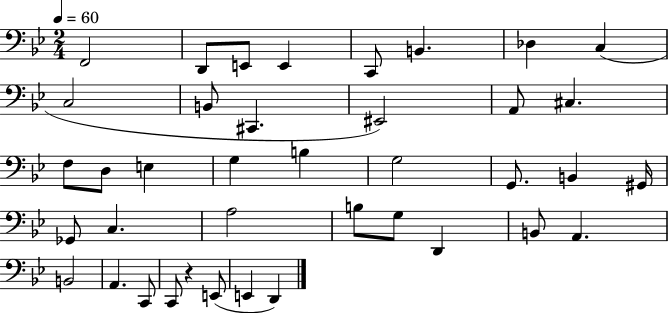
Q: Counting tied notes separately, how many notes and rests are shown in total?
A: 39